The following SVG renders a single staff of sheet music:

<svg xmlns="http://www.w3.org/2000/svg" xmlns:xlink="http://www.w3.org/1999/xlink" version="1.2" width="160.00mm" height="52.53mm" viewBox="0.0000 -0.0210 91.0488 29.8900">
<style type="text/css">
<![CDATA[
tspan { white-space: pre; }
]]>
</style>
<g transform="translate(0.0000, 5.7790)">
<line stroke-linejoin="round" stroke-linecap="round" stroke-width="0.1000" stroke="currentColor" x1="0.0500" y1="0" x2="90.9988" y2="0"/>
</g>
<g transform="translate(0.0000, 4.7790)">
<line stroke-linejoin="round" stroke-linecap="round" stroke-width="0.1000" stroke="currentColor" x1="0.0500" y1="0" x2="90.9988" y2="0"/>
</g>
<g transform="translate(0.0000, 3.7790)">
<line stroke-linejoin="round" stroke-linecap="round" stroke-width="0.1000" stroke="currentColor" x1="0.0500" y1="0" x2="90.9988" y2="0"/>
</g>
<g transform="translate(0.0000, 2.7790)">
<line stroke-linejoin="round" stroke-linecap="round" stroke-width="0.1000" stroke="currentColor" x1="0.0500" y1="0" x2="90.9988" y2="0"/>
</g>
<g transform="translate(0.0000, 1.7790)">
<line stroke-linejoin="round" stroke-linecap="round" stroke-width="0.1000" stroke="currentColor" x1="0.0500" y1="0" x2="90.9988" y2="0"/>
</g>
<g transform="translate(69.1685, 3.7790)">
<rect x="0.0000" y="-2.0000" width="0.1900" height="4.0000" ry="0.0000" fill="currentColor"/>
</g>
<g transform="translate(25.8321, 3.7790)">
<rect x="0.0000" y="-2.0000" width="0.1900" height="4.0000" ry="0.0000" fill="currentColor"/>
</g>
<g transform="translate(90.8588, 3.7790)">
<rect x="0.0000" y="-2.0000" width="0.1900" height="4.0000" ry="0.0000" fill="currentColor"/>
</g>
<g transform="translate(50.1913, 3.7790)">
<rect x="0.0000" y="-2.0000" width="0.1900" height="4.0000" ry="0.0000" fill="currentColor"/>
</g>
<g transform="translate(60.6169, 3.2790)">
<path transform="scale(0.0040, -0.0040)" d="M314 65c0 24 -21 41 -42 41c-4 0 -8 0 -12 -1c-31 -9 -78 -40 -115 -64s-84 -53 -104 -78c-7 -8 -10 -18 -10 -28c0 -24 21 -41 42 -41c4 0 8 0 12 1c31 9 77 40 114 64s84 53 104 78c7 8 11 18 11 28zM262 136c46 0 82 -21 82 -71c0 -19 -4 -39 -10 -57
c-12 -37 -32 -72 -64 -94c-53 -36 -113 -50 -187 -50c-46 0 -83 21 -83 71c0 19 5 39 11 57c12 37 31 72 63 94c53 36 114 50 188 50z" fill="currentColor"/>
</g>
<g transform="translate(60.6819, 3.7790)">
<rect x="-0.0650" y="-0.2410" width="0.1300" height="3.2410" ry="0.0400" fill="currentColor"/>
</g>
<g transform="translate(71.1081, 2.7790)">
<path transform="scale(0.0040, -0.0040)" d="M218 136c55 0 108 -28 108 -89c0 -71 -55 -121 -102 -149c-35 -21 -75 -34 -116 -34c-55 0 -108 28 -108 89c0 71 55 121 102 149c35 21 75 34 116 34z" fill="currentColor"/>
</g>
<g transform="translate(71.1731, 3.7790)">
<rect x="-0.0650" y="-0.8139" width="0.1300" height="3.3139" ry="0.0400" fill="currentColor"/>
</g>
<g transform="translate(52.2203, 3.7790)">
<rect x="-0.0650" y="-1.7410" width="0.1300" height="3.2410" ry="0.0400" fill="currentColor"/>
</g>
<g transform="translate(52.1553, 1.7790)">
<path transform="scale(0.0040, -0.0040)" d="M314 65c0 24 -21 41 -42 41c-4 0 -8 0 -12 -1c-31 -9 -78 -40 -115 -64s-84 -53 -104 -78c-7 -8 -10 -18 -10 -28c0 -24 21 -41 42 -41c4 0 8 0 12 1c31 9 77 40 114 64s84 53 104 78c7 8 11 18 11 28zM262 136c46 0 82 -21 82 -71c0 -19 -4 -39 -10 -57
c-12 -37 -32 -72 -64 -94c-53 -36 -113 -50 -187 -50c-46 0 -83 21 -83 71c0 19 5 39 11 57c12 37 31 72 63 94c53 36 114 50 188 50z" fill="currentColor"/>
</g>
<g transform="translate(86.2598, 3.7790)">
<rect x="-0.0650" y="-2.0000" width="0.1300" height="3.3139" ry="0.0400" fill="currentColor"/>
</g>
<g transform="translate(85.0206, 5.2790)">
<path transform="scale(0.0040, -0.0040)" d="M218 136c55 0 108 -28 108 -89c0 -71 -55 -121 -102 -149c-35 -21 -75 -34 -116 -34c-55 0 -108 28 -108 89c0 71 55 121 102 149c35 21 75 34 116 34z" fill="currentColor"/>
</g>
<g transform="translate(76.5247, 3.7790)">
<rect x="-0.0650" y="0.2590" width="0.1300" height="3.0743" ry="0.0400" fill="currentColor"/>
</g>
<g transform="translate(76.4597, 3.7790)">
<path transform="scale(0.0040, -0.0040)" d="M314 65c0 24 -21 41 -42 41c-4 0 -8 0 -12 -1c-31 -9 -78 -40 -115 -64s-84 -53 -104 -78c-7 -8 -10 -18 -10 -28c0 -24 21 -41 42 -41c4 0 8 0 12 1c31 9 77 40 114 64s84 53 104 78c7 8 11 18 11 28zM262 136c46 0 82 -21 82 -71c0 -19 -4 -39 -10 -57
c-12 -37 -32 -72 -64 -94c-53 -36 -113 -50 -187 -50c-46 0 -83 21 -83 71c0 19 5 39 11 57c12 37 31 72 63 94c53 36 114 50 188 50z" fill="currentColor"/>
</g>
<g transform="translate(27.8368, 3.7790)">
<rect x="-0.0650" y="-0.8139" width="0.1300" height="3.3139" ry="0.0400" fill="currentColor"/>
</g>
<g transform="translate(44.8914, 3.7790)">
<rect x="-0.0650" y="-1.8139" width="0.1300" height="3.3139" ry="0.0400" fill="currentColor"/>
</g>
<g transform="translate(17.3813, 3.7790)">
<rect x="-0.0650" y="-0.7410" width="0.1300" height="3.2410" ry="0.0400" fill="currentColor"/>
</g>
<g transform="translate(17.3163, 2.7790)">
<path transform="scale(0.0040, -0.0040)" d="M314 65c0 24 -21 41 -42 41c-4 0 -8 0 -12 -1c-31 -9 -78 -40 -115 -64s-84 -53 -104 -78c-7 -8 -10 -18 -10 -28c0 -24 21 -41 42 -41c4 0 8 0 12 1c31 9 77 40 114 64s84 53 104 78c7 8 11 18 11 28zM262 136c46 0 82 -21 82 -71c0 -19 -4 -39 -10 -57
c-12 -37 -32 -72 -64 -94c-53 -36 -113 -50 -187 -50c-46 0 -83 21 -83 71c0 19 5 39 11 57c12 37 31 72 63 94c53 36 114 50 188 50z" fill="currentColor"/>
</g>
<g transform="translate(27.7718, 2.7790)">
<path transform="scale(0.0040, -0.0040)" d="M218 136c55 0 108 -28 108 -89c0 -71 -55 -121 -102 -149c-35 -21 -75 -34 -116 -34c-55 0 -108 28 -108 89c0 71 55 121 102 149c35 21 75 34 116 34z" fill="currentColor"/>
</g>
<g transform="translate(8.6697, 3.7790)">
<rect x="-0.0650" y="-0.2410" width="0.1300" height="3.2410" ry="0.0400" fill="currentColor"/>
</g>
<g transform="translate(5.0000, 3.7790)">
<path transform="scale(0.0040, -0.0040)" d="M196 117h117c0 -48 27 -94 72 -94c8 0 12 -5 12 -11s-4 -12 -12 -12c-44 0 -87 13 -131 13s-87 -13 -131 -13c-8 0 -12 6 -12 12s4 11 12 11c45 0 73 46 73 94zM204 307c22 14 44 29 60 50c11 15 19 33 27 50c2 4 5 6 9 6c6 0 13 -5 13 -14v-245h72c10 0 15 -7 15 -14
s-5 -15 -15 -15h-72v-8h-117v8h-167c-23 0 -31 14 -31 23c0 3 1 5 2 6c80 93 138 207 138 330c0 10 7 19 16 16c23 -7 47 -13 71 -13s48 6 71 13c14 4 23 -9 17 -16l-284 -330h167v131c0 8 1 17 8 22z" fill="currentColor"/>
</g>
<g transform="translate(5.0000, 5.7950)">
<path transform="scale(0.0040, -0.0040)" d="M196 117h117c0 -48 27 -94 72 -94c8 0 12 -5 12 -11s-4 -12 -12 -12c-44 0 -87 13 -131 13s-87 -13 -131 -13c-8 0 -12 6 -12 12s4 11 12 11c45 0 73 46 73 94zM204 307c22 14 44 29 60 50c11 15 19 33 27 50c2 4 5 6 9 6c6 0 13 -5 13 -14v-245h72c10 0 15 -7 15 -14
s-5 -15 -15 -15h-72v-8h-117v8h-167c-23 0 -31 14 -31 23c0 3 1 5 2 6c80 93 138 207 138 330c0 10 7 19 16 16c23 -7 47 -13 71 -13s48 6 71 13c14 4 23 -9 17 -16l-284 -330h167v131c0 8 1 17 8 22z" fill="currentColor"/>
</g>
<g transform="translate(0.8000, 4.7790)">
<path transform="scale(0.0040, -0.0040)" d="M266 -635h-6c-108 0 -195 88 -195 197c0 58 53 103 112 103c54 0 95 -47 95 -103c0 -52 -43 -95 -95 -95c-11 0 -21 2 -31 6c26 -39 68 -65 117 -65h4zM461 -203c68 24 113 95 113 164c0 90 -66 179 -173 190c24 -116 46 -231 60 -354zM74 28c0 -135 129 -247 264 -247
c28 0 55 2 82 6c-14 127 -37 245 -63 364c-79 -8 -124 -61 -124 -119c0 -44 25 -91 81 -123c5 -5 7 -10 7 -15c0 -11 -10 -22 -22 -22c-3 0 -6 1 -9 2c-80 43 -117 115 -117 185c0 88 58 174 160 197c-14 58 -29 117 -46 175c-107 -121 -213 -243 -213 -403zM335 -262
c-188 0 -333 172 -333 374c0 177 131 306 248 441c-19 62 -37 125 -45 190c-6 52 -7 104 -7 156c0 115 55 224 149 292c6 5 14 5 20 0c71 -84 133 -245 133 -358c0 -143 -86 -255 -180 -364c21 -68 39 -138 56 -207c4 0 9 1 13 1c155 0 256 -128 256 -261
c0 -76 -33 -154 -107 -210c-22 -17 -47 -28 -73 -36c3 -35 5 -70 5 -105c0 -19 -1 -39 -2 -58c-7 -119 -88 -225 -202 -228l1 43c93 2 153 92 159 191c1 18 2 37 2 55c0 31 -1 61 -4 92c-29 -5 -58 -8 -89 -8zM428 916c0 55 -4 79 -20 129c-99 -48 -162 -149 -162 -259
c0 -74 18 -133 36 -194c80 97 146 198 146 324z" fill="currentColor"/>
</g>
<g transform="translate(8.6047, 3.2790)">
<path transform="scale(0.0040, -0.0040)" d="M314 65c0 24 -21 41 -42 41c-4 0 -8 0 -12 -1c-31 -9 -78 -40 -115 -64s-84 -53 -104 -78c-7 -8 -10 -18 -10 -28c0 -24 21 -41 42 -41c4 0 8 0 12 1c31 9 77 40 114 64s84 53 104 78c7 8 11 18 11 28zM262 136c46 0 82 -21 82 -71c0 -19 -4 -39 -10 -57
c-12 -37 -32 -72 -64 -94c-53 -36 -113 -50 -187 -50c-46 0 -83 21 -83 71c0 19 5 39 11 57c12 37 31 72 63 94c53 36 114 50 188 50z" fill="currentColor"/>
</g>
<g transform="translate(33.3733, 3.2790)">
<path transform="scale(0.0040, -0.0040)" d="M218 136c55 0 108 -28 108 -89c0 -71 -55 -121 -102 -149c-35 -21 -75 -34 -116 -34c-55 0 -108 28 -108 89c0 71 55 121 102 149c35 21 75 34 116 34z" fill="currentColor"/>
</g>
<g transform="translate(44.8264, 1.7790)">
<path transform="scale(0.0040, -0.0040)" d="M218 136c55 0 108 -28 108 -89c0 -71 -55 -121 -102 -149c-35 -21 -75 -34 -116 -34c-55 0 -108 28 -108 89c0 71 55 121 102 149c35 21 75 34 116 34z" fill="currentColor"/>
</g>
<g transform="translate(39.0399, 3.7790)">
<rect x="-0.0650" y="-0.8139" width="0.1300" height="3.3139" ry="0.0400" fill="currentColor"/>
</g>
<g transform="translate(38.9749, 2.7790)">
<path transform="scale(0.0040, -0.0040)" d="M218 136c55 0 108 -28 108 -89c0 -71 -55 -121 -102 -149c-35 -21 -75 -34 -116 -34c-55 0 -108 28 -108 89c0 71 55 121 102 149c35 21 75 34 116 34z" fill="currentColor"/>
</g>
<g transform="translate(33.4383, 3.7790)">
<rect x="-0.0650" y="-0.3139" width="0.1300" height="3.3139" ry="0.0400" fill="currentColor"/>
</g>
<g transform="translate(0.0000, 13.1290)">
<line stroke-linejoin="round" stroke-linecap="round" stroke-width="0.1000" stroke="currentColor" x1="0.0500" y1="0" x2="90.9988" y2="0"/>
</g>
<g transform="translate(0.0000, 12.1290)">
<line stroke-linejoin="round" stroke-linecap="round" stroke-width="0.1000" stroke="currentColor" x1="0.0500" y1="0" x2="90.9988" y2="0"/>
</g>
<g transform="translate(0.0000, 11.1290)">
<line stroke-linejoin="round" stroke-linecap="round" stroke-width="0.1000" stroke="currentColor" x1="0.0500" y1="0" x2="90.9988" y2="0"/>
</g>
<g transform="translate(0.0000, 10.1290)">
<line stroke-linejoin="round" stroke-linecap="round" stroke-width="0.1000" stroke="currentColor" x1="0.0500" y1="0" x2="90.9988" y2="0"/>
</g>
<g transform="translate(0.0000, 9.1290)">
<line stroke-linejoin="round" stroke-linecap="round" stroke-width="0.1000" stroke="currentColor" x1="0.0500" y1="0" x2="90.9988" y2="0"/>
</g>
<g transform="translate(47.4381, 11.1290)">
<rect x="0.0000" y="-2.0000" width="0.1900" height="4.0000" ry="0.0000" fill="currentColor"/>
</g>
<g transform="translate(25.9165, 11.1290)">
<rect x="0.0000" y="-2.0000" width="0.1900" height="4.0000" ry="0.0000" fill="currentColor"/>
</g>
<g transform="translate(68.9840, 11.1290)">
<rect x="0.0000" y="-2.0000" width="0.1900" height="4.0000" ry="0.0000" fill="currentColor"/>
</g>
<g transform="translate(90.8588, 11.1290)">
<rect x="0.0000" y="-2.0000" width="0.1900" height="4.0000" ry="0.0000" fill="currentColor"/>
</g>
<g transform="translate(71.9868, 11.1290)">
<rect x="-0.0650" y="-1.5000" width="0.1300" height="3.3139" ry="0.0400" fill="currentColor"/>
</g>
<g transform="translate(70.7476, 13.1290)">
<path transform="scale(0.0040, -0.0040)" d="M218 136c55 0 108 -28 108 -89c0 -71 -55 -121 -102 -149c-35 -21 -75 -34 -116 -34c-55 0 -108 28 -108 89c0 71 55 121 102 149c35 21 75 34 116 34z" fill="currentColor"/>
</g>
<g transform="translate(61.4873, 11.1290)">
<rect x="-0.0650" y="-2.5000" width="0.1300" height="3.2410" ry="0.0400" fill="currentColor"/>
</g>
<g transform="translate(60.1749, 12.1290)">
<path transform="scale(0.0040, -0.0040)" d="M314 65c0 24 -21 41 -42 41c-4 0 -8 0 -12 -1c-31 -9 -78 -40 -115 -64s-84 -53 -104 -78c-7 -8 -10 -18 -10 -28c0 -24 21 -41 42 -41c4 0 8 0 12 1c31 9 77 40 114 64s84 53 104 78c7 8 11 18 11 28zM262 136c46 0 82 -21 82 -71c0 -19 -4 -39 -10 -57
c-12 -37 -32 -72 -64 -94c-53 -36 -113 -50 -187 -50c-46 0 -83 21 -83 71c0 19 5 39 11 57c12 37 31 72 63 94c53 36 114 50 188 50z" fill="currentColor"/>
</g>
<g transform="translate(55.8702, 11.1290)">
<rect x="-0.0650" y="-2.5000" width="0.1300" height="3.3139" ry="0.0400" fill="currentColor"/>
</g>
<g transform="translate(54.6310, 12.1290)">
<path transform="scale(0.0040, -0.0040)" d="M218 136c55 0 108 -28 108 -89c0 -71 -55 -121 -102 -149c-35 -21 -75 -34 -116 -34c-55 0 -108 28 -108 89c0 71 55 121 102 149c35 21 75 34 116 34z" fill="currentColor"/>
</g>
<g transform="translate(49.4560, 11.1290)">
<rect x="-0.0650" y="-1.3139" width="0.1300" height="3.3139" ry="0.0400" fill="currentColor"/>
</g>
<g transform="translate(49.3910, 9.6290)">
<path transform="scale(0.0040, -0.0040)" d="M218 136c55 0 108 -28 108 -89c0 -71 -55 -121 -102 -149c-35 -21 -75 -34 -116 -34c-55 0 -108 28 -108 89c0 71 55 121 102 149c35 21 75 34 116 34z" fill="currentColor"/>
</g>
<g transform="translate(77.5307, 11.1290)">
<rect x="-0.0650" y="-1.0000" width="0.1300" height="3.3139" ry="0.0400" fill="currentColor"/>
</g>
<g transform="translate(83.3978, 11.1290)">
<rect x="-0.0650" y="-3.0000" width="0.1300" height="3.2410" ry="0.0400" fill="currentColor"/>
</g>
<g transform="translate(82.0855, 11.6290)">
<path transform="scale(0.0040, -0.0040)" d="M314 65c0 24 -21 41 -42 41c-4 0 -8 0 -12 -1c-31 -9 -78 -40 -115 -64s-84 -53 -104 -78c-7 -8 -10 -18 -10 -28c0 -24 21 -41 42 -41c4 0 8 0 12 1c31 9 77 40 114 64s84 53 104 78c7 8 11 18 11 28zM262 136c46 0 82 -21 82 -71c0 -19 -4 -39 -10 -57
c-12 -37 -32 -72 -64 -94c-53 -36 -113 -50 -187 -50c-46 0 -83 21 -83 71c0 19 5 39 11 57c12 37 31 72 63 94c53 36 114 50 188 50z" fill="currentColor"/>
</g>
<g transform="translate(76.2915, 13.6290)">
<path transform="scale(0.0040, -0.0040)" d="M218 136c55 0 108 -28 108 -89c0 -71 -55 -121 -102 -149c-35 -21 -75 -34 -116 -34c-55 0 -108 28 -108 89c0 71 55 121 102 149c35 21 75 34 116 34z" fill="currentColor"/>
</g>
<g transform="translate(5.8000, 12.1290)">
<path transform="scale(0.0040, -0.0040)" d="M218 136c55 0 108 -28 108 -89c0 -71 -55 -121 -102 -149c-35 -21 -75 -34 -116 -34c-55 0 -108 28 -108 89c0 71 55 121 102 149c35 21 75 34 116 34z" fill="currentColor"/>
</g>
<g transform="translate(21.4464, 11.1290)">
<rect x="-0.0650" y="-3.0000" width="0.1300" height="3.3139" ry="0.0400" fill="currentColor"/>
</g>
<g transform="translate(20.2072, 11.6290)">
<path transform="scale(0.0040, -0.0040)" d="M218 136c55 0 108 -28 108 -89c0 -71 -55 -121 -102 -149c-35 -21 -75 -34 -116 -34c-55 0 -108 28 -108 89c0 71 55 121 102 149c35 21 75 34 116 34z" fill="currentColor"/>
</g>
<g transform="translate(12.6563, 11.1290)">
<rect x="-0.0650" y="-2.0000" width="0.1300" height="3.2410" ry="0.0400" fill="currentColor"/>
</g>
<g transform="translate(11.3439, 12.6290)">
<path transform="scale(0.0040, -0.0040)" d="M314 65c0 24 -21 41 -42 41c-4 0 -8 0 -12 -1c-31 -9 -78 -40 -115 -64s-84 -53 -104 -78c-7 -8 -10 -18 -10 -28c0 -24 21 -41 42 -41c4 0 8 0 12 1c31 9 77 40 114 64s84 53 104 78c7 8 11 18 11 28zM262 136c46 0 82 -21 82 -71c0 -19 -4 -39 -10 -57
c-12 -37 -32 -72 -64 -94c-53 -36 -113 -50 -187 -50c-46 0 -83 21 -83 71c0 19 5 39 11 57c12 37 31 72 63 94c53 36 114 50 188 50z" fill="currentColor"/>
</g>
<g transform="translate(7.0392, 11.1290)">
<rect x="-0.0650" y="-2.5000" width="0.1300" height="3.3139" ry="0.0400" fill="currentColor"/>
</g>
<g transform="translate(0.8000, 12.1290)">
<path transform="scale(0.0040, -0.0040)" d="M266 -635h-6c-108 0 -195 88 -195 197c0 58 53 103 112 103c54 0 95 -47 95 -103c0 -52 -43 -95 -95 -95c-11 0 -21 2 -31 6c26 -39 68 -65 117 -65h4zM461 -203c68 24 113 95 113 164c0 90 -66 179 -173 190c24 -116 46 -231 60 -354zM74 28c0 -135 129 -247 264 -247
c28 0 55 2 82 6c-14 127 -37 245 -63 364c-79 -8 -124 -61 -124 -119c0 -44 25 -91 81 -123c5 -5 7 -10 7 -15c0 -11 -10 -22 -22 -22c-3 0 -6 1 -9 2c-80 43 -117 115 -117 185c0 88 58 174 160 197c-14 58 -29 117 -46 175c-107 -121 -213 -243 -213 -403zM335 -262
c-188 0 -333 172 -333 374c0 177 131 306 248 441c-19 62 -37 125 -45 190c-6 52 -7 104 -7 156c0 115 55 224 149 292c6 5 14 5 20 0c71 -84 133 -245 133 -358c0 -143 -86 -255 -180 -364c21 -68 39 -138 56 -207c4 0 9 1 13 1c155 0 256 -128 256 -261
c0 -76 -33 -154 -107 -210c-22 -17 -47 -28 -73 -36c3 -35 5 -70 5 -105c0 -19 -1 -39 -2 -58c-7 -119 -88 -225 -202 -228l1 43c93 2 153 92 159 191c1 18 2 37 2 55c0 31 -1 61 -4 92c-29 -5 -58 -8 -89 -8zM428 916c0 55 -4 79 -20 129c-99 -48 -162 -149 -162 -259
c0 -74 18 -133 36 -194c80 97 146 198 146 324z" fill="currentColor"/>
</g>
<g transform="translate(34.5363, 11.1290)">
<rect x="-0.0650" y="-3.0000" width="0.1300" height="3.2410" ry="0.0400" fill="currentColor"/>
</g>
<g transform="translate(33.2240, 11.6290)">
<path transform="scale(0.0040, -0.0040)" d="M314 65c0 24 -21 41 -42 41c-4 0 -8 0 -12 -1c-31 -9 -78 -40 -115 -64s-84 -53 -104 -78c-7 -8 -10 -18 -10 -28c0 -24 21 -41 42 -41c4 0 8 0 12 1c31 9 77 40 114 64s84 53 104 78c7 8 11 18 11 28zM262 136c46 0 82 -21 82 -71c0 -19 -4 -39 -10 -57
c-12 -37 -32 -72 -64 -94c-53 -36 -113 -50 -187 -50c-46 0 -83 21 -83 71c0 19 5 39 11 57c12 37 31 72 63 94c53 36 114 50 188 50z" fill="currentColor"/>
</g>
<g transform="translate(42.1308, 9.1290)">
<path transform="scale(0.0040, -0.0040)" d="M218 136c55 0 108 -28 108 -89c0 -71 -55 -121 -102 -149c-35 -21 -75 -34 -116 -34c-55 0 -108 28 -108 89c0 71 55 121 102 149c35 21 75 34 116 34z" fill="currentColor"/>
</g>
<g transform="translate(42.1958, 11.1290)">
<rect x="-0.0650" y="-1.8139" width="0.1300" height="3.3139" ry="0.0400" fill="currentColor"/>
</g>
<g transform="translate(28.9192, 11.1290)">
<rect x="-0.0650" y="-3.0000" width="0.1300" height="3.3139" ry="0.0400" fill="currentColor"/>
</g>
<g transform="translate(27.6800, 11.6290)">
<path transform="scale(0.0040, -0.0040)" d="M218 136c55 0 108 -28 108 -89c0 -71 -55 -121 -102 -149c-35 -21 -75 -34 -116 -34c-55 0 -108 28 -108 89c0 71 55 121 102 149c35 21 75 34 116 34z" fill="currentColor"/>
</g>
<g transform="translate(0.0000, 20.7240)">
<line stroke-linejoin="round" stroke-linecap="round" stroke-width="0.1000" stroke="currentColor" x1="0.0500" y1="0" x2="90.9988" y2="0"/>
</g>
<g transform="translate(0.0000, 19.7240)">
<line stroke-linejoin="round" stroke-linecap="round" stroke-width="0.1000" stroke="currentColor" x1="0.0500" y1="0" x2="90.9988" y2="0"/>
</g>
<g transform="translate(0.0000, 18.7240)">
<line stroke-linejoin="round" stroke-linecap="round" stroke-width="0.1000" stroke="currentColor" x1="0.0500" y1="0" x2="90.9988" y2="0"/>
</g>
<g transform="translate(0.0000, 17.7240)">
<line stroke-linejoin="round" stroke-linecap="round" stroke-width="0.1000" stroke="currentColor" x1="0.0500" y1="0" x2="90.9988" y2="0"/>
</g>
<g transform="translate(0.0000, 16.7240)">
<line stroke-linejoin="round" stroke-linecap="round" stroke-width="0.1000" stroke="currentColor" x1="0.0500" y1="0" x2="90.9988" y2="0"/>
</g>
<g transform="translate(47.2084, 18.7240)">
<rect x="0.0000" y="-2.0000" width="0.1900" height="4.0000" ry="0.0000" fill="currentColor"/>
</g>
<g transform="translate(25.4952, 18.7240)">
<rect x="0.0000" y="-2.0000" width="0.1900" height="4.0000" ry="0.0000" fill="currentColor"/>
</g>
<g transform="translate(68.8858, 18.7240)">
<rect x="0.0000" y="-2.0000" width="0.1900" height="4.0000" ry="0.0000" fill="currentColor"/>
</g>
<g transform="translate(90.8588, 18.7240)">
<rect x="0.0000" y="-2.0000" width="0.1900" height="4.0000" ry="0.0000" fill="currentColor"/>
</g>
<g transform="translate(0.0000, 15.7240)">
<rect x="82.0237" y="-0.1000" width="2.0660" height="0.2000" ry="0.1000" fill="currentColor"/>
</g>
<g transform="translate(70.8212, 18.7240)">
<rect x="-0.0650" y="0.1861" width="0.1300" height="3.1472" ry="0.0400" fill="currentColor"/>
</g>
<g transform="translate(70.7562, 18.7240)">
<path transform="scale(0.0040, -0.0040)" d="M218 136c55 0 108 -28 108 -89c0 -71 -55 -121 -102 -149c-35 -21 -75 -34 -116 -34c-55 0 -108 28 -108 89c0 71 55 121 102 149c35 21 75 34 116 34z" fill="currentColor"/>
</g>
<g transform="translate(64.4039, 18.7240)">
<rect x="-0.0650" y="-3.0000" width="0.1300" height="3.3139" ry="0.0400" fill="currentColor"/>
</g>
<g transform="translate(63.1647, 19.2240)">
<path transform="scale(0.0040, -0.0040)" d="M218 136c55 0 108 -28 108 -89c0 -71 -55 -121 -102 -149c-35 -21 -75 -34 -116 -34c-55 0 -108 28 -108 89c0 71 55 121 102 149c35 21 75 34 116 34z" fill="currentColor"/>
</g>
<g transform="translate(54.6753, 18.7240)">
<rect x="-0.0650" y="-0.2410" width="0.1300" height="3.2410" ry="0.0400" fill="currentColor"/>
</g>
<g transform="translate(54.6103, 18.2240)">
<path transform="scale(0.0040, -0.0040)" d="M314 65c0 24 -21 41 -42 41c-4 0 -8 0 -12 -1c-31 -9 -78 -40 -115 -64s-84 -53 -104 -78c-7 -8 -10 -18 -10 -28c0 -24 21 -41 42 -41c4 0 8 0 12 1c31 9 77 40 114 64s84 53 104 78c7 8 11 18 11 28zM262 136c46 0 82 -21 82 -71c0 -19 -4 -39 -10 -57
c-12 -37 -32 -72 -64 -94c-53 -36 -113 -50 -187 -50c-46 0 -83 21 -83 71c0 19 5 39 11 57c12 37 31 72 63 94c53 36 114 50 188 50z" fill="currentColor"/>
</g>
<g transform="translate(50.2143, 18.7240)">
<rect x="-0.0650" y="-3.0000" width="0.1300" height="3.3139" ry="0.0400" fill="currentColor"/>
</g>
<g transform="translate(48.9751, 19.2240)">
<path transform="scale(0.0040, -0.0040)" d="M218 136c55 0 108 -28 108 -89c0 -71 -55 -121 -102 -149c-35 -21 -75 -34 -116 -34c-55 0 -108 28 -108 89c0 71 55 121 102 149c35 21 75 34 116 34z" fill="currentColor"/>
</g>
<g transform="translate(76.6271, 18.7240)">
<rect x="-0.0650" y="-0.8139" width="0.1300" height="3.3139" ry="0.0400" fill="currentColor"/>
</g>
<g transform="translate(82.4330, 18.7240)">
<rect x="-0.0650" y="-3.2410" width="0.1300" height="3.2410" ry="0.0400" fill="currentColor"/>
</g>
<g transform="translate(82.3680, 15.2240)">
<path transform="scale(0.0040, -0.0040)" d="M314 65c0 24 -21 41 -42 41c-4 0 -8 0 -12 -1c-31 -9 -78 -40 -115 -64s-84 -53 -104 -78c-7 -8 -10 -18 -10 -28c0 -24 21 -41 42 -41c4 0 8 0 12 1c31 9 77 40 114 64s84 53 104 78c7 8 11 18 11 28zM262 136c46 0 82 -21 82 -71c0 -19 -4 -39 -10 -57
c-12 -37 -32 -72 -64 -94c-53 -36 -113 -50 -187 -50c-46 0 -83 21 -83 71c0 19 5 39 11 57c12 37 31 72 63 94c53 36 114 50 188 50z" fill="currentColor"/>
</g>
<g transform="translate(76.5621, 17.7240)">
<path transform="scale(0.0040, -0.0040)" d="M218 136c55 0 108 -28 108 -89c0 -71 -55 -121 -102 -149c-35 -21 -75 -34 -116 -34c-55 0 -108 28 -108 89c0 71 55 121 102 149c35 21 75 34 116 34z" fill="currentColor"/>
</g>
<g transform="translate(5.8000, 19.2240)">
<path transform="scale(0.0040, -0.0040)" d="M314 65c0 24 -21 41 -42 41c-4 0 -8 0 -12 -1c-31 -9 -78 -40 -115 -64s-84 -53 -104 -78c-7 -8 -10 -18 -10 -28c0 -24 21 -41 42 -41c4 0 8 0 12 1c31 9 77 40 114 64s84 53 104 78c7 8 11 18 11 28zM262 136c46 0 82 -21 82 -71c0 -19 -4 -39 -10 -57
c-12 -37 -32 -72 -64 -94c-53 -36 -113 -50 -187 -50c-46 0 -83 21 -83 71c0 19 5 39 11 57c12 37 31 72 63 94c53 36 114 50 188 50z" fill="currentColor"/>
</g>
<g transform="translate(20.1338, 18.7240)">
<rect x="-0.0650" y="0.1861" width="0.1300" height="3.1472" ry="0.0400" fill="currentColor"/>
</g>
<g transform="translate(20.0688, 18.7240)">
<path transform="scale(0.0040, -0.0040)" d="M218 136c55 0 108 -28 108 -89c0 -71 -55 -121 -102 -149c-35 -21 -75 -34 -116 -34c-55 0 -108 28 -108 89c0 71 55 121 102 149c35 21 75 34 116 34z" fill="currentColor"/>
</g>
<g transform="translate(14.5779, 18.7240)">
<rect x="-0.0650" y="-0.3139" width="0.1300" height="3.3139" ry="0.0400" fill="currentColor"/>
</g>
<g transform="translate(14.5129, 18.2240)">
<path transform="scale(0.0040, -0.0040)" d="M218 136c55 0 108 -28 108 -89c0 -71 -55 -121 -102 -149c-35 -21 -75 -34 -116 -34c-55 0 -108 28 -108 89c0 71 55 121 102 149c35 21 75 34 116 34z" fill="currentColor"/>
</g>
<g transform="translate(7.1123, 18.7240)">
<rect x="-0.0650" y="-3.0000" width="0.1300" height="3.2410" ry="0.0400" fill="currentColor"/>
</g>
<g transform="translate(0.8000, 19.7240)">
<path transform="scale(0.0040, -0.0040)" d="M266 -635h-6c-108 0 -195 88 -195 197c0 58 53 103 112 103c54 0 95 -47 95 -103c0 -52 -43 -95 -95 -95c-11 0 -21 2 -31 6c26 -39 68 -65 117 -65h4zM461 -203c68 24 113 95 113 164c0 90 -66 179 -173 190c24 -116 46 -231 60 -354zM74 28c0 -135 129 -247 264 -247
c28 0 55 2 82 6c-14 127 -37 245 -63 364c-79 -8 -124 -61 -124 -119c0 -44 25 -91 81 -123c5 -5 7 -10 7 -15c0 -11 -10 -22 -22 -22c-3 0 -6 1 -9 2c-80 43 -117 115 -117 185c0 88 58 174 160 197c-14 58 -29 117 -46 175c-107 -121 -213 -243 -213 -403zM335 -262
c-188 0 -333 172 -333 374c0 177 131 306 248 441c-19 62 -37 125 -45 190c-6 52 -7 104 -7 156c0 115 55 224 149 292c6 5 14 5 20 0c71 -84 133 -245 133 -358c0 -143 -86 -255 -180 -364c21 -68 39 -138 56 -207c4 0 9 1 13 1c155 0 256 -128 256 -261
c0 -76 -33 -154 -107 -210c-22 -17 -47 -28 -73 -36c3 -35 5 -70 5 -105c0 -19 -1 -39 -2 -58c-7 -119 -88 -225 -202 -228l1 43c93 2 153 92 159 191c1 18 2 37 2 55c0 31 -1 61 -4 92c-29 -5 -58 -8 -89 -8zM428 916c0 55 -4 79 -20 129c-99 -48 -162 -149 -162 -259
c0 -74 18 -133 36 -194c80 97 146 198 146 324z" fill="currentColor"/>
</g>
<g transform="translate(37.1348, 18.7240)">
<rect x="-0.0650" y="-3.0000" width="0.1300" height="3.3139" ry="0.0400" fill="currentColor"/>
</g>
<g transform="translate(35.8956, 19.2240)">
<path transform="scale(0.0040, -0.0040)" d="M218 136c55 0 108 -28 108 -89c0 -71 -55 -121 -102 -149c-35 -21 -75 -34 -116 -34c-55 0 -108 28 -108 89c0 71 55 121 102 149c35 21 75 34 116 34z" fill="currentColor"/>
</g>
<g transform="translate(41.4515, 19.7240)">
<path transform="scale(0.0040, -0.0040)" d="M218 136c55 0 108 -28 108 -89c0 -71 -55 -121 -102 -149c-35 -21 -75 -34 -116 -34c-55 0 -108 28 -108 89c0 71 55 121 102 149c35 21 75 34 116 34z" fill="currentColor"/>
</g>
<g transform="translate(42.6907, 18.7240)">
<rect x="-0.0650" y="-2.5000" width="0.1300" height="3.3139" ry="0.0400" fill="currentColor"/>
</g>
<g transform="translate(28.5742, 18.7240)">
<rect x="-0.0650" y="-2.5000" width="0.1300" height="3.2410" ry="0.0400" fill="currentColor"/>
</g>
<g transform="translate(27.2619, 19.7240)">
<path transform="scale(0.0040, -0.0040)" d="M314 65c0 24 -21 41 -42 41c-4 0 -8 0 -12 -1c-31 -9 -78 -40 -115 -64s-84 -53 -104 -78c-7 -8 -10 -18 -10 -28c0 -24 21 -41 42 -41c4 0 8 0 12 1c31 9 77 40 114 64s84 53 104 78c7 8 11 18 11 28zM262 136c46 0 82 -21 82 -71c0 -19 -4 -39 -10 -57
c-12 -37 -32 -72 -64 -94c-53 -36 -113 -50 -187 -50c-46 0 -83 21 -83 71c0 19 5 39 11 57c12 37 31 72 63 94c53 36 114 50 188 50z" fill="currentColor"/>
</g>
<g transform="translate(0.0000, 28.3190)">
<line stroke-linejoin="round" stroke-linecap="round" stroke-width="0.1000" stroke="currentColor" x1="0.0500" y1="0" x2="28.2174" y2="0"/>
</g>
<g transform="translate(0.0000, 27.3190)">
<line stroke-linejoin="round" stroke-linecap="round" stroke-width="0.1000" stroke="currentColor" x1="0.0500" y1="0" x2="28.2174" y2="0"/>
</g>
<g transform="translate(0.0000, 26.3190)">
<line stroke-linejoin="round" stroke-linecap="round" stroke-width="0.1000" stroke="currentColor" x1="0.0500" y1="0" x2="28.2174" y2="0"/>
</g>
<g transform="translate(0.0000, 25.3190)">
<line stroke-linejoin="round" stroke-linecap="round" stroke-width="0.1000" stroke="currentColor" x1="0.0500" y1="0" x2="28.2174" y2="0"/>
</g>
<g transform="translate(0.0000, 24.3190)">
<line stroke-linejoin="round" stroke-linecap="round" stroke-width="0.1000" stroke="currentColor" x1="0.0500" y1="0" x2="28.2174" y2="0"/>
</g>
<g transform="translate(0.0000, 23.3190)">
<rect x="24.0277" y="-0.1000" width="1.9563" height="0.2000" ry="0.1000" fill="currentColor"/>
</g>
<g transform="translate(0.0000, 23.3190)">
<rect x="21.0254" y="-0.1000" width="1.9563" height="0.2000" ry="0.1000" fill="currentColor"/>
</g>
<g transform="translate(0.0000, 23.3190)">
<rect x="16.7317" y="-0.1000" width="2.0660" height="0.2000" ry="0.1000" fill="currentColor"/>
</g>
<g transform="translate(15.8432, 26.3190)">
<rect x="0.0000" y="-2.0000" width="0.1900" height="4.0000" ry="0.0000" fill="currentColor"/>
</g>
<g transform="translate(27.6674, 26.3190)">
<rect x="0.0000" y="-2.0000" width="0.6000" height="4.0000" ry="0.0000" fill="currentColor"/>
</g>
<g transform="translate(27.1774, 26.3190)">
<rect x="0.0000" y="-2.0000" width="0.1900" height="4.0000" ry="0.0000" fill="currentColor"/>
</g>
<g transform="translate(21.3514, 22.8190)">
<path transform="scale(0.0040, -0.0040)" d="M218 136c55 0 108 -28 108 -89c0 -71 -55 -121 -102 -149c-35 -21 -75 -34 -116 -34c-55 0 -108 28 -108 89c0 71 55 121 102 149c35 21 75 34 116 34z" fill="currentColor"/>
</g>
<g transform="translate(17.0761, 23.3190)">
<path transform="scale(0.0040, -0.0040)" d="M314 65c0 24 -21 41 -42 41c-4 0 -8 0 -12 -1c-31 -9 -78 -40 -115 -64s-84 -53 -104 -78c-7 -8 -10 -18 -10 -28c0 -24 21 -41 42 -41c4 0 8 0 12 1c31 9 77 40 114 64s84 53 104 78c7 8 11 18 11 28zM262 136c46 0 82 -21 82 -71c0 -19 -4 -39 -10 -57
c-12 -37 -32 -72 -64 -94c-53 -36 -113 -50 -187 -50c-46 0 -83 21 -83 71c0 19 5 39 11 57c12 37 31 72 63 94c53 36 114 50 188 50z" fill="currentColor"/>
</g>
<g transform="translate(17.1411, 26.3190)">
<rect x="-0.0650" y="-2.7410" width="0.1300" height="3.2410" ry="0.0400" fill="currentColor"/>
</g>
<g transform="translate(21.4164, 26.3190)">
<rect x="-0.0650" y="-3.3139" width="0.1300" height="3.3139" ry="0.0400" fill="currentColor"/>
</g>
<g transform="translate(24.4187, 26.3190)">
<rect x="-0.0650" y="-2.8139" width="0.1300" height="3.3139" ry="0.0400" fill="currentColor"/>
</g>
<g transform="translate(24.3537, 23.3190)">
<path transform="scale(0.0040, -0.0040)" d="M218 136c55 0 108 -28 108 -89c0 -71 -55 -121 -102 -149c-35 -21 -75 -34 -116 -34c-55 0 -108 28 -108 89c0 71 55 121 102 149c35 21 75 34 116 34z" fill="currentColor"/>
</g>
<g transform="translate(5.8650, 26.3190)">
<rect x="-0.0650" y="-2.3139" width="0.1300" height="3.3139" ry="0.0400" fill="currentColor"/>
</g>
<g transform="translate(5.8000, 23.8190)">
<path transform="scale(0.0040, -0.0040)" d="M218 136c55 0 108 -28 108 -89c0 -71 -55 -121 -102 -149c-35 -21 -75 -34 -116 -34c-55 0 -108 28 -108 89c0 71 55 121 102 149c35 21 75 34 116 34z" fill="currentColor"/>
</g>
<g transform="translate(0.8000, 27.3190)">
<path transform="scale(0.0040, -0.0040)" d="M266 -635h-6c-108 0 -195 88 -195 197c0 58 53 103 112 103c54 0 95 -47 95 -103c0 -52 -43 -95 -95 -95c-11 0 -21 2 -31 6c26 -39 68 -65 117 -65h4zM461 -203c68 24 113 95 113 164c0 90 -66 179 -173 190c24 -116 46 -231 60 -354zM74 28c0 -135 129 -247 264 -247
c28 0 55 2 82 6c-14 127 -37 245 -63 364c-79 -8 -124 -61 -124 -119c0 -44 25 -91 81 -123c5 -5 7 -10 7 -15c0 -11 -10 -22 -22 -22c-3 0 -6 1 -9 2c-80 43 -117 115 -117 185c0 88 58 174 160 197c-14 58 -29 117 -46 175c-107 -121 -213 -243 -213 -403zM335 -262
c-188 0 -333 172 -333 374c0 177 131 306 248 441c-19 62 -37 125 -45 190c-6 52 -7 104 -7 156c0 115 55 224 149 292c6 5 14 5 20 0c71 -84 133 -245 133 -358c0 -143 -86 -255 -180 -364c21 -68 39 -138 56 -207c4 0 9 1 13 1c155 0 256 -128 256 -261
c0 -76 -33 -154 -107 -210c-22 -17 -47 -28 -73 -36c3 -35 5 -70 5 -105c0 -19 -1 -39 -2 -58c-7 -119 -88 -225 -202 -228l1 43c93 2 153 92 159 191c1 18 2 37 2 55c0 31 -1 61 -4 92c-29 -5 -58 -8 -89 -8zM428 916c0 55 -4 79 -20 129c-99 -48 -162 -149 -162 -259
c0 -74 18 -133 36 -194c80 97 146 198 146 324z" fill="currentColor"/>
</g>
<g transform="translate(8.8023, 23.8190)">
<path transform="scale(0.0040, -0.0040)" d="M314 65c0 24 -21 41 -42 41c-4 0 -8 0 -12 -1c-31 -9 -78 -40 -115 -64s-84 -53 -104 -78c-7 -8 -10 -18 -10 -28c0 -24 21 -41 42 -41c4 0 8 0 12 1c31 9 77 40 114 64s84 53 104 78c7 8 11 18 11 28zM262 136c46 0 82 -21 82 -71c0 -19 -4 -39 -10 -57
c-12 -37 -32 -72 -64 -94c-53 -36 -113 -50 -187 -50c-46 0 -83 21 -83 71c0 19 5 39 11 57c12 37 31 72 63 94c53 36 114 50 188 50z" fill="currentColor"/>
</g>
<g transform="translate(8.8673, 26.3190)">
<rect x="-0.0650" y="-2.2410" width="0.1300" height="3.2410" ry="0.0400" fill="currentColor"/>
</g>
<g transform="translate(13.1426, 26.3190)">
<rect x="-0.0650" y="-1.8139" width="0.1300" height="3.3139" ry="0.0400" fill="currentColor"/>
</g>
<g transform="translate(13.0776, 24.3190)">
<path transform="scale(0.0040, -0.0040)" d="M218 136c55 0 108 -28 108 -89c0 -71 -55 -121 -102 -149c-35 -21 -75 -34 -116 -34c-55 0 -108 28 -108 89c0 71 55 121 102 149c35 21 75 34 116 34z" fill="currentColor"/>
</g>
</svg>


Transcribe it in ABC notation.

X:1
T:
M:4/4
L:1/8
K:C
c4 d4 | d2 c2 d2 f2 | f4 c4 | d2 B4 F2 |
G2 F4 A2 | A2 A4 f2 | e2 G2 G4 | E2 D2 A4 |
A4 c2 B2 | G4 A2 G2 | A2 c4 A2 | B2 d2 b4 |
g2 g4 f2 | a4 b2 a2 |]